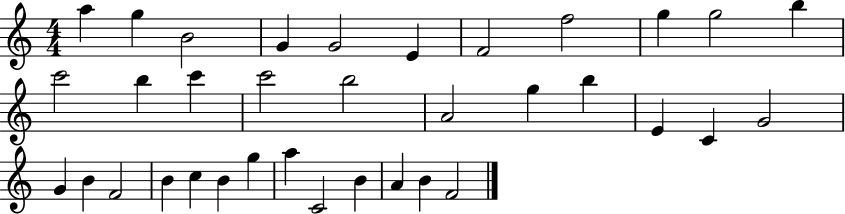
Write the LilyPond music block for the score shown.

{
  \clef treble
  \numericTimeSignature
  \time 4/4
  \key c \major
  a''4 g''4 b'2 | g'4 g'2 e'4 | f'2 f''2 | g''4 g''2 b''4 | \break c'''2 b''4 c'''4 | c'''2 b''2 | a'2 g''4 b''4 | e'4 c'4 g'2 | \break g'4 b'4 f'2 | b'4 c''4 b'4 g''4 | a''4 c'2 b'4 | a'4 b'4 f'2 | \break \bar "|."
}